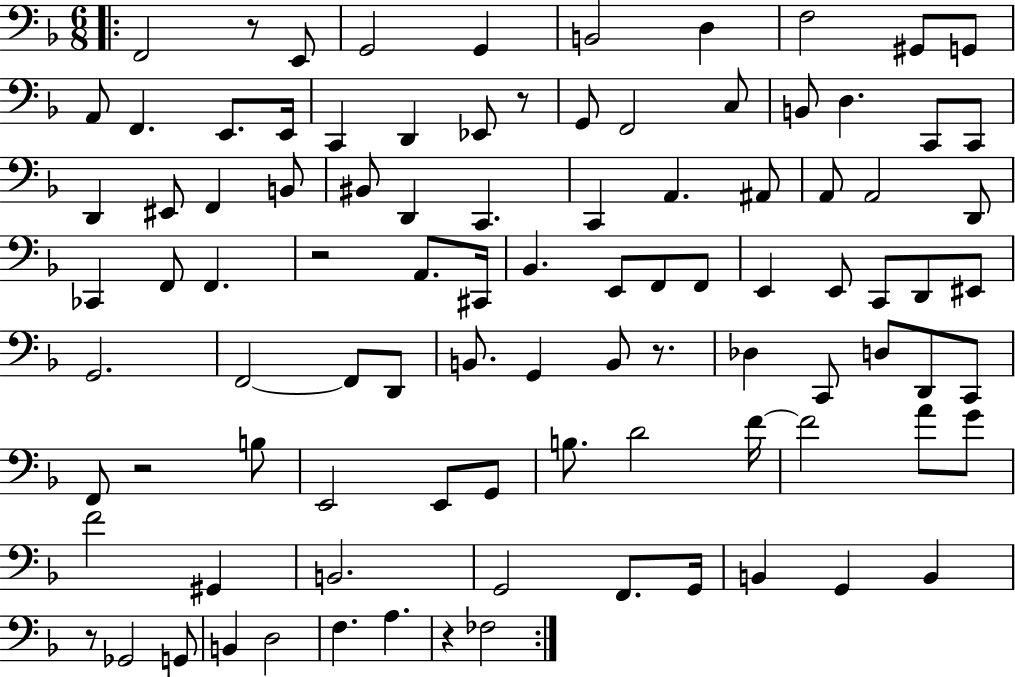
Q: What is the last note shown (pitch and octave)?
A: Fb3